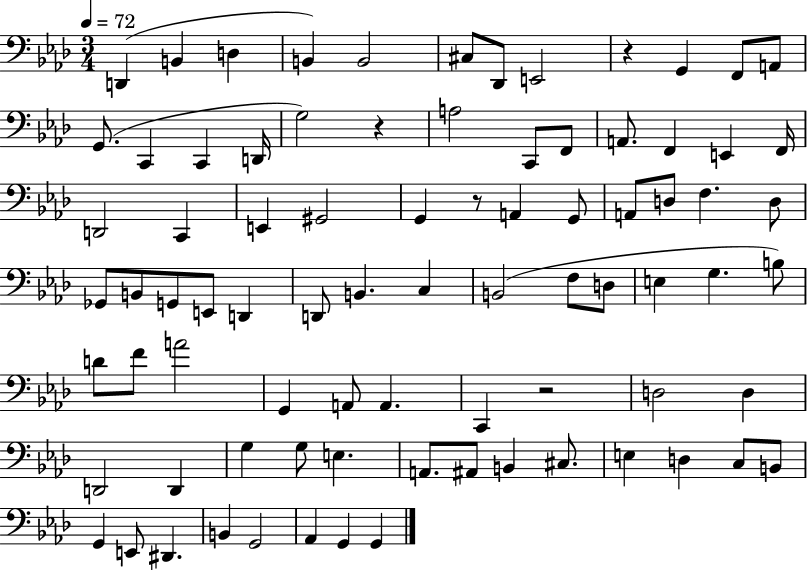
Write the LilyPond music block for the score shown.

{
  \clef bass
  \numericTimeSignature
  \time 3/4
  \key aes \major
  \tempo 4 = 72
  d,4( b,4 d4 | b,4) b,2 | cis8 des,8 e,2 | r4 g,4 f,8 a,8 | \break g,8.( c,4 c,4 d,16 | g2) r4 | a2 c,8 f,8 | a,8. f,4 e,4 f,16 | \break d,2 c,4 | e,4 gis,2 | g,4 r8 a,4 g,8 | a,8 d8 f4. d8 | \break ges,8 b,8 g,8 e,8 d,4 | d,8 b,4. c4 | b,2( f8 d8 | e4 g4. b8) | \break d'8 f'8 a'2 | g,4 a,8 a,4. | c,4 r2 | d2 d4 | \break d,2 d,4 | g4 g8 e4. | a,8. ais,8 b,4 cis8. | e4 d4 c8 b,8 | \break g,4 e,8 dis,4. | b,4 g,2 | aes,4 g,4 g,4 | \bar "|."
}